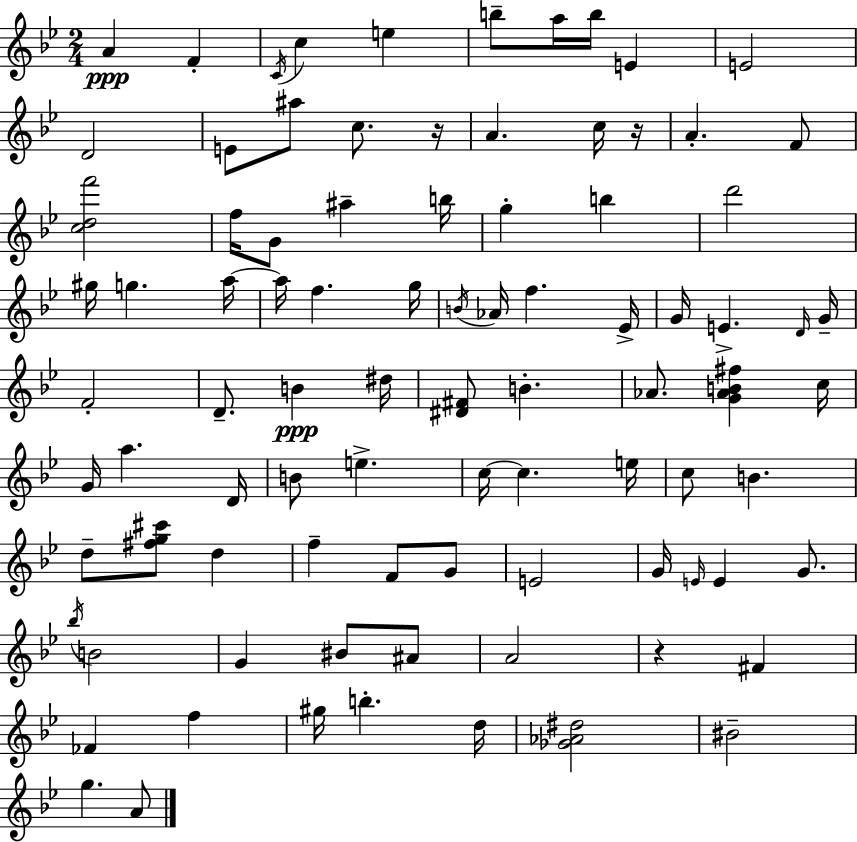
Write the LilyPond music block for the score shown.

{
  \clef treble
  \numericTimeSignature
  \time 2/4
  \key g \minor
  a'4\ppp f'4-. | \acciaccatura { c'16 } c''4 e''4 | b''8-- a''16 b''16 e'4 | e'2 | \break d'2 | e'8 ais''8 c''8. r16 | a'4. c''16 r16 | a'4.-. f'8 | \break <c'' d'' f'''>2 | f''16 g'8 ais''4-- b''16 | g''4-. b''4 | d'''2 | \break gis''16 g''4. a''16~ | a''16 f''4. g''16 | \acciaccatura { b'16 } aes'16 f''4. ees'16-> | g'16 e'4.-> \grace { d'16 } g'16-- | \break f'2-. | d'8.-- b'4\ppp dis''16 | <dis' fis'>8 b'4.-. | aes'8. <g' aes' b' fis''>4 c''16 | \break g'16 a''4. d'16 | b'8 e''4.-> | c''16~ c''4. e''16 | c''8 b'4. | \break d''8-- <fis'' g'' cis'''>8 d''4 | f''4-- f'8 g'8 | e'2 | g'16 \grace { e'16 } e'4 g'8. | \break \acciaccatura { bes''16 } b'2 | g'4 bis'8 ais'8 | a'2 | r4 fis'4 | \break fes'4 f''4 | gis''16 b''4.-. d''16 | <ges' aes' dis''>2 | bis'2-- | \break g''4. a'8 | \bar "|."
}